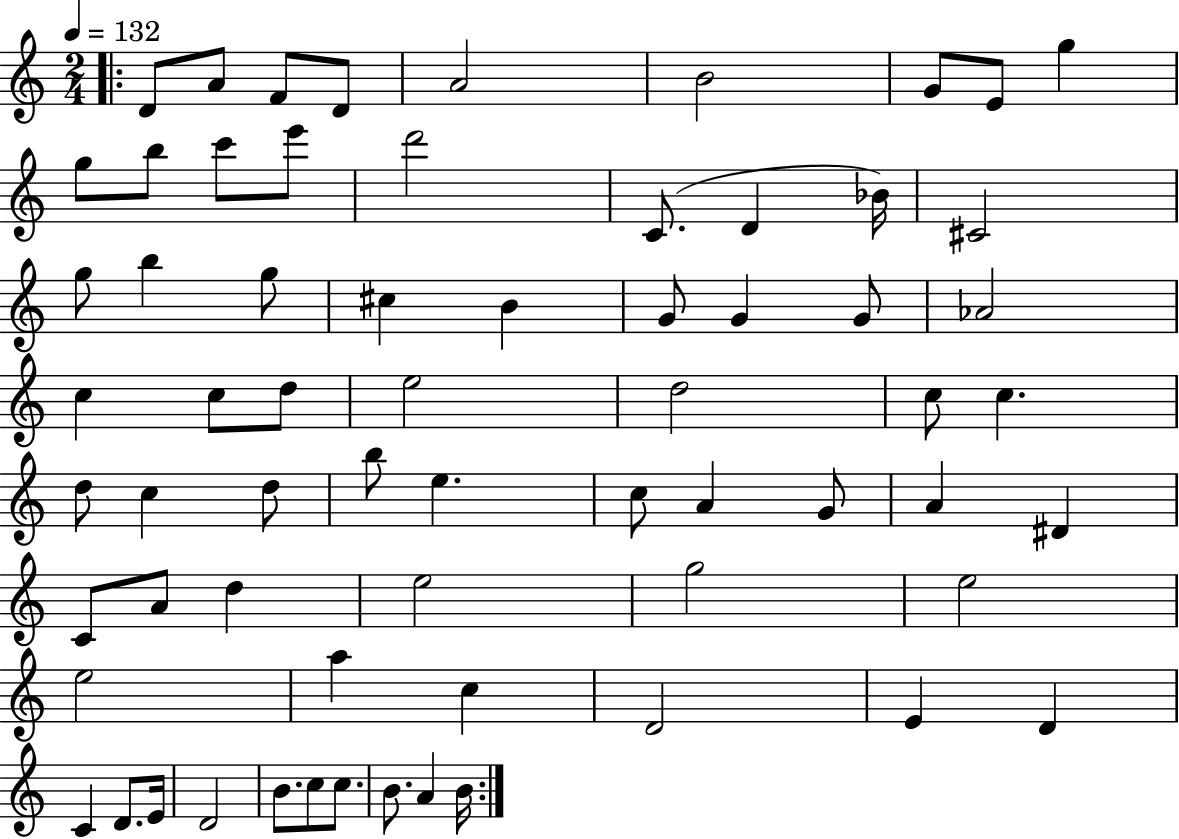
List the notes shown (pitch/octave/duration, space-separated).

D4/e A4/e F4/e D4/e A4/h B4/h G4/e E4/e G5/q G5/e B5/e C6/e E6/e D6/h C4/e. D4/q Bb4/s C#4/h G5/e B5/q G5/e C#5/q B4/q G4/e G4/q G4/e Ab4/h C5/q C5/e D5/e E5/h D5/h C5/e C5/q. D5/e C5/q D5/e B5/e E5/q. C5/e A4/q G4/e A4/q D#4/q C4/e A4/e D5/q E5/h G5/h E5/h E5/h A5/q C5/q D4/h E4/q D4/q C4/q D4/e. E4/s D4/h B4/e. C5/e C5/e. B4/e. A4/q B4/s